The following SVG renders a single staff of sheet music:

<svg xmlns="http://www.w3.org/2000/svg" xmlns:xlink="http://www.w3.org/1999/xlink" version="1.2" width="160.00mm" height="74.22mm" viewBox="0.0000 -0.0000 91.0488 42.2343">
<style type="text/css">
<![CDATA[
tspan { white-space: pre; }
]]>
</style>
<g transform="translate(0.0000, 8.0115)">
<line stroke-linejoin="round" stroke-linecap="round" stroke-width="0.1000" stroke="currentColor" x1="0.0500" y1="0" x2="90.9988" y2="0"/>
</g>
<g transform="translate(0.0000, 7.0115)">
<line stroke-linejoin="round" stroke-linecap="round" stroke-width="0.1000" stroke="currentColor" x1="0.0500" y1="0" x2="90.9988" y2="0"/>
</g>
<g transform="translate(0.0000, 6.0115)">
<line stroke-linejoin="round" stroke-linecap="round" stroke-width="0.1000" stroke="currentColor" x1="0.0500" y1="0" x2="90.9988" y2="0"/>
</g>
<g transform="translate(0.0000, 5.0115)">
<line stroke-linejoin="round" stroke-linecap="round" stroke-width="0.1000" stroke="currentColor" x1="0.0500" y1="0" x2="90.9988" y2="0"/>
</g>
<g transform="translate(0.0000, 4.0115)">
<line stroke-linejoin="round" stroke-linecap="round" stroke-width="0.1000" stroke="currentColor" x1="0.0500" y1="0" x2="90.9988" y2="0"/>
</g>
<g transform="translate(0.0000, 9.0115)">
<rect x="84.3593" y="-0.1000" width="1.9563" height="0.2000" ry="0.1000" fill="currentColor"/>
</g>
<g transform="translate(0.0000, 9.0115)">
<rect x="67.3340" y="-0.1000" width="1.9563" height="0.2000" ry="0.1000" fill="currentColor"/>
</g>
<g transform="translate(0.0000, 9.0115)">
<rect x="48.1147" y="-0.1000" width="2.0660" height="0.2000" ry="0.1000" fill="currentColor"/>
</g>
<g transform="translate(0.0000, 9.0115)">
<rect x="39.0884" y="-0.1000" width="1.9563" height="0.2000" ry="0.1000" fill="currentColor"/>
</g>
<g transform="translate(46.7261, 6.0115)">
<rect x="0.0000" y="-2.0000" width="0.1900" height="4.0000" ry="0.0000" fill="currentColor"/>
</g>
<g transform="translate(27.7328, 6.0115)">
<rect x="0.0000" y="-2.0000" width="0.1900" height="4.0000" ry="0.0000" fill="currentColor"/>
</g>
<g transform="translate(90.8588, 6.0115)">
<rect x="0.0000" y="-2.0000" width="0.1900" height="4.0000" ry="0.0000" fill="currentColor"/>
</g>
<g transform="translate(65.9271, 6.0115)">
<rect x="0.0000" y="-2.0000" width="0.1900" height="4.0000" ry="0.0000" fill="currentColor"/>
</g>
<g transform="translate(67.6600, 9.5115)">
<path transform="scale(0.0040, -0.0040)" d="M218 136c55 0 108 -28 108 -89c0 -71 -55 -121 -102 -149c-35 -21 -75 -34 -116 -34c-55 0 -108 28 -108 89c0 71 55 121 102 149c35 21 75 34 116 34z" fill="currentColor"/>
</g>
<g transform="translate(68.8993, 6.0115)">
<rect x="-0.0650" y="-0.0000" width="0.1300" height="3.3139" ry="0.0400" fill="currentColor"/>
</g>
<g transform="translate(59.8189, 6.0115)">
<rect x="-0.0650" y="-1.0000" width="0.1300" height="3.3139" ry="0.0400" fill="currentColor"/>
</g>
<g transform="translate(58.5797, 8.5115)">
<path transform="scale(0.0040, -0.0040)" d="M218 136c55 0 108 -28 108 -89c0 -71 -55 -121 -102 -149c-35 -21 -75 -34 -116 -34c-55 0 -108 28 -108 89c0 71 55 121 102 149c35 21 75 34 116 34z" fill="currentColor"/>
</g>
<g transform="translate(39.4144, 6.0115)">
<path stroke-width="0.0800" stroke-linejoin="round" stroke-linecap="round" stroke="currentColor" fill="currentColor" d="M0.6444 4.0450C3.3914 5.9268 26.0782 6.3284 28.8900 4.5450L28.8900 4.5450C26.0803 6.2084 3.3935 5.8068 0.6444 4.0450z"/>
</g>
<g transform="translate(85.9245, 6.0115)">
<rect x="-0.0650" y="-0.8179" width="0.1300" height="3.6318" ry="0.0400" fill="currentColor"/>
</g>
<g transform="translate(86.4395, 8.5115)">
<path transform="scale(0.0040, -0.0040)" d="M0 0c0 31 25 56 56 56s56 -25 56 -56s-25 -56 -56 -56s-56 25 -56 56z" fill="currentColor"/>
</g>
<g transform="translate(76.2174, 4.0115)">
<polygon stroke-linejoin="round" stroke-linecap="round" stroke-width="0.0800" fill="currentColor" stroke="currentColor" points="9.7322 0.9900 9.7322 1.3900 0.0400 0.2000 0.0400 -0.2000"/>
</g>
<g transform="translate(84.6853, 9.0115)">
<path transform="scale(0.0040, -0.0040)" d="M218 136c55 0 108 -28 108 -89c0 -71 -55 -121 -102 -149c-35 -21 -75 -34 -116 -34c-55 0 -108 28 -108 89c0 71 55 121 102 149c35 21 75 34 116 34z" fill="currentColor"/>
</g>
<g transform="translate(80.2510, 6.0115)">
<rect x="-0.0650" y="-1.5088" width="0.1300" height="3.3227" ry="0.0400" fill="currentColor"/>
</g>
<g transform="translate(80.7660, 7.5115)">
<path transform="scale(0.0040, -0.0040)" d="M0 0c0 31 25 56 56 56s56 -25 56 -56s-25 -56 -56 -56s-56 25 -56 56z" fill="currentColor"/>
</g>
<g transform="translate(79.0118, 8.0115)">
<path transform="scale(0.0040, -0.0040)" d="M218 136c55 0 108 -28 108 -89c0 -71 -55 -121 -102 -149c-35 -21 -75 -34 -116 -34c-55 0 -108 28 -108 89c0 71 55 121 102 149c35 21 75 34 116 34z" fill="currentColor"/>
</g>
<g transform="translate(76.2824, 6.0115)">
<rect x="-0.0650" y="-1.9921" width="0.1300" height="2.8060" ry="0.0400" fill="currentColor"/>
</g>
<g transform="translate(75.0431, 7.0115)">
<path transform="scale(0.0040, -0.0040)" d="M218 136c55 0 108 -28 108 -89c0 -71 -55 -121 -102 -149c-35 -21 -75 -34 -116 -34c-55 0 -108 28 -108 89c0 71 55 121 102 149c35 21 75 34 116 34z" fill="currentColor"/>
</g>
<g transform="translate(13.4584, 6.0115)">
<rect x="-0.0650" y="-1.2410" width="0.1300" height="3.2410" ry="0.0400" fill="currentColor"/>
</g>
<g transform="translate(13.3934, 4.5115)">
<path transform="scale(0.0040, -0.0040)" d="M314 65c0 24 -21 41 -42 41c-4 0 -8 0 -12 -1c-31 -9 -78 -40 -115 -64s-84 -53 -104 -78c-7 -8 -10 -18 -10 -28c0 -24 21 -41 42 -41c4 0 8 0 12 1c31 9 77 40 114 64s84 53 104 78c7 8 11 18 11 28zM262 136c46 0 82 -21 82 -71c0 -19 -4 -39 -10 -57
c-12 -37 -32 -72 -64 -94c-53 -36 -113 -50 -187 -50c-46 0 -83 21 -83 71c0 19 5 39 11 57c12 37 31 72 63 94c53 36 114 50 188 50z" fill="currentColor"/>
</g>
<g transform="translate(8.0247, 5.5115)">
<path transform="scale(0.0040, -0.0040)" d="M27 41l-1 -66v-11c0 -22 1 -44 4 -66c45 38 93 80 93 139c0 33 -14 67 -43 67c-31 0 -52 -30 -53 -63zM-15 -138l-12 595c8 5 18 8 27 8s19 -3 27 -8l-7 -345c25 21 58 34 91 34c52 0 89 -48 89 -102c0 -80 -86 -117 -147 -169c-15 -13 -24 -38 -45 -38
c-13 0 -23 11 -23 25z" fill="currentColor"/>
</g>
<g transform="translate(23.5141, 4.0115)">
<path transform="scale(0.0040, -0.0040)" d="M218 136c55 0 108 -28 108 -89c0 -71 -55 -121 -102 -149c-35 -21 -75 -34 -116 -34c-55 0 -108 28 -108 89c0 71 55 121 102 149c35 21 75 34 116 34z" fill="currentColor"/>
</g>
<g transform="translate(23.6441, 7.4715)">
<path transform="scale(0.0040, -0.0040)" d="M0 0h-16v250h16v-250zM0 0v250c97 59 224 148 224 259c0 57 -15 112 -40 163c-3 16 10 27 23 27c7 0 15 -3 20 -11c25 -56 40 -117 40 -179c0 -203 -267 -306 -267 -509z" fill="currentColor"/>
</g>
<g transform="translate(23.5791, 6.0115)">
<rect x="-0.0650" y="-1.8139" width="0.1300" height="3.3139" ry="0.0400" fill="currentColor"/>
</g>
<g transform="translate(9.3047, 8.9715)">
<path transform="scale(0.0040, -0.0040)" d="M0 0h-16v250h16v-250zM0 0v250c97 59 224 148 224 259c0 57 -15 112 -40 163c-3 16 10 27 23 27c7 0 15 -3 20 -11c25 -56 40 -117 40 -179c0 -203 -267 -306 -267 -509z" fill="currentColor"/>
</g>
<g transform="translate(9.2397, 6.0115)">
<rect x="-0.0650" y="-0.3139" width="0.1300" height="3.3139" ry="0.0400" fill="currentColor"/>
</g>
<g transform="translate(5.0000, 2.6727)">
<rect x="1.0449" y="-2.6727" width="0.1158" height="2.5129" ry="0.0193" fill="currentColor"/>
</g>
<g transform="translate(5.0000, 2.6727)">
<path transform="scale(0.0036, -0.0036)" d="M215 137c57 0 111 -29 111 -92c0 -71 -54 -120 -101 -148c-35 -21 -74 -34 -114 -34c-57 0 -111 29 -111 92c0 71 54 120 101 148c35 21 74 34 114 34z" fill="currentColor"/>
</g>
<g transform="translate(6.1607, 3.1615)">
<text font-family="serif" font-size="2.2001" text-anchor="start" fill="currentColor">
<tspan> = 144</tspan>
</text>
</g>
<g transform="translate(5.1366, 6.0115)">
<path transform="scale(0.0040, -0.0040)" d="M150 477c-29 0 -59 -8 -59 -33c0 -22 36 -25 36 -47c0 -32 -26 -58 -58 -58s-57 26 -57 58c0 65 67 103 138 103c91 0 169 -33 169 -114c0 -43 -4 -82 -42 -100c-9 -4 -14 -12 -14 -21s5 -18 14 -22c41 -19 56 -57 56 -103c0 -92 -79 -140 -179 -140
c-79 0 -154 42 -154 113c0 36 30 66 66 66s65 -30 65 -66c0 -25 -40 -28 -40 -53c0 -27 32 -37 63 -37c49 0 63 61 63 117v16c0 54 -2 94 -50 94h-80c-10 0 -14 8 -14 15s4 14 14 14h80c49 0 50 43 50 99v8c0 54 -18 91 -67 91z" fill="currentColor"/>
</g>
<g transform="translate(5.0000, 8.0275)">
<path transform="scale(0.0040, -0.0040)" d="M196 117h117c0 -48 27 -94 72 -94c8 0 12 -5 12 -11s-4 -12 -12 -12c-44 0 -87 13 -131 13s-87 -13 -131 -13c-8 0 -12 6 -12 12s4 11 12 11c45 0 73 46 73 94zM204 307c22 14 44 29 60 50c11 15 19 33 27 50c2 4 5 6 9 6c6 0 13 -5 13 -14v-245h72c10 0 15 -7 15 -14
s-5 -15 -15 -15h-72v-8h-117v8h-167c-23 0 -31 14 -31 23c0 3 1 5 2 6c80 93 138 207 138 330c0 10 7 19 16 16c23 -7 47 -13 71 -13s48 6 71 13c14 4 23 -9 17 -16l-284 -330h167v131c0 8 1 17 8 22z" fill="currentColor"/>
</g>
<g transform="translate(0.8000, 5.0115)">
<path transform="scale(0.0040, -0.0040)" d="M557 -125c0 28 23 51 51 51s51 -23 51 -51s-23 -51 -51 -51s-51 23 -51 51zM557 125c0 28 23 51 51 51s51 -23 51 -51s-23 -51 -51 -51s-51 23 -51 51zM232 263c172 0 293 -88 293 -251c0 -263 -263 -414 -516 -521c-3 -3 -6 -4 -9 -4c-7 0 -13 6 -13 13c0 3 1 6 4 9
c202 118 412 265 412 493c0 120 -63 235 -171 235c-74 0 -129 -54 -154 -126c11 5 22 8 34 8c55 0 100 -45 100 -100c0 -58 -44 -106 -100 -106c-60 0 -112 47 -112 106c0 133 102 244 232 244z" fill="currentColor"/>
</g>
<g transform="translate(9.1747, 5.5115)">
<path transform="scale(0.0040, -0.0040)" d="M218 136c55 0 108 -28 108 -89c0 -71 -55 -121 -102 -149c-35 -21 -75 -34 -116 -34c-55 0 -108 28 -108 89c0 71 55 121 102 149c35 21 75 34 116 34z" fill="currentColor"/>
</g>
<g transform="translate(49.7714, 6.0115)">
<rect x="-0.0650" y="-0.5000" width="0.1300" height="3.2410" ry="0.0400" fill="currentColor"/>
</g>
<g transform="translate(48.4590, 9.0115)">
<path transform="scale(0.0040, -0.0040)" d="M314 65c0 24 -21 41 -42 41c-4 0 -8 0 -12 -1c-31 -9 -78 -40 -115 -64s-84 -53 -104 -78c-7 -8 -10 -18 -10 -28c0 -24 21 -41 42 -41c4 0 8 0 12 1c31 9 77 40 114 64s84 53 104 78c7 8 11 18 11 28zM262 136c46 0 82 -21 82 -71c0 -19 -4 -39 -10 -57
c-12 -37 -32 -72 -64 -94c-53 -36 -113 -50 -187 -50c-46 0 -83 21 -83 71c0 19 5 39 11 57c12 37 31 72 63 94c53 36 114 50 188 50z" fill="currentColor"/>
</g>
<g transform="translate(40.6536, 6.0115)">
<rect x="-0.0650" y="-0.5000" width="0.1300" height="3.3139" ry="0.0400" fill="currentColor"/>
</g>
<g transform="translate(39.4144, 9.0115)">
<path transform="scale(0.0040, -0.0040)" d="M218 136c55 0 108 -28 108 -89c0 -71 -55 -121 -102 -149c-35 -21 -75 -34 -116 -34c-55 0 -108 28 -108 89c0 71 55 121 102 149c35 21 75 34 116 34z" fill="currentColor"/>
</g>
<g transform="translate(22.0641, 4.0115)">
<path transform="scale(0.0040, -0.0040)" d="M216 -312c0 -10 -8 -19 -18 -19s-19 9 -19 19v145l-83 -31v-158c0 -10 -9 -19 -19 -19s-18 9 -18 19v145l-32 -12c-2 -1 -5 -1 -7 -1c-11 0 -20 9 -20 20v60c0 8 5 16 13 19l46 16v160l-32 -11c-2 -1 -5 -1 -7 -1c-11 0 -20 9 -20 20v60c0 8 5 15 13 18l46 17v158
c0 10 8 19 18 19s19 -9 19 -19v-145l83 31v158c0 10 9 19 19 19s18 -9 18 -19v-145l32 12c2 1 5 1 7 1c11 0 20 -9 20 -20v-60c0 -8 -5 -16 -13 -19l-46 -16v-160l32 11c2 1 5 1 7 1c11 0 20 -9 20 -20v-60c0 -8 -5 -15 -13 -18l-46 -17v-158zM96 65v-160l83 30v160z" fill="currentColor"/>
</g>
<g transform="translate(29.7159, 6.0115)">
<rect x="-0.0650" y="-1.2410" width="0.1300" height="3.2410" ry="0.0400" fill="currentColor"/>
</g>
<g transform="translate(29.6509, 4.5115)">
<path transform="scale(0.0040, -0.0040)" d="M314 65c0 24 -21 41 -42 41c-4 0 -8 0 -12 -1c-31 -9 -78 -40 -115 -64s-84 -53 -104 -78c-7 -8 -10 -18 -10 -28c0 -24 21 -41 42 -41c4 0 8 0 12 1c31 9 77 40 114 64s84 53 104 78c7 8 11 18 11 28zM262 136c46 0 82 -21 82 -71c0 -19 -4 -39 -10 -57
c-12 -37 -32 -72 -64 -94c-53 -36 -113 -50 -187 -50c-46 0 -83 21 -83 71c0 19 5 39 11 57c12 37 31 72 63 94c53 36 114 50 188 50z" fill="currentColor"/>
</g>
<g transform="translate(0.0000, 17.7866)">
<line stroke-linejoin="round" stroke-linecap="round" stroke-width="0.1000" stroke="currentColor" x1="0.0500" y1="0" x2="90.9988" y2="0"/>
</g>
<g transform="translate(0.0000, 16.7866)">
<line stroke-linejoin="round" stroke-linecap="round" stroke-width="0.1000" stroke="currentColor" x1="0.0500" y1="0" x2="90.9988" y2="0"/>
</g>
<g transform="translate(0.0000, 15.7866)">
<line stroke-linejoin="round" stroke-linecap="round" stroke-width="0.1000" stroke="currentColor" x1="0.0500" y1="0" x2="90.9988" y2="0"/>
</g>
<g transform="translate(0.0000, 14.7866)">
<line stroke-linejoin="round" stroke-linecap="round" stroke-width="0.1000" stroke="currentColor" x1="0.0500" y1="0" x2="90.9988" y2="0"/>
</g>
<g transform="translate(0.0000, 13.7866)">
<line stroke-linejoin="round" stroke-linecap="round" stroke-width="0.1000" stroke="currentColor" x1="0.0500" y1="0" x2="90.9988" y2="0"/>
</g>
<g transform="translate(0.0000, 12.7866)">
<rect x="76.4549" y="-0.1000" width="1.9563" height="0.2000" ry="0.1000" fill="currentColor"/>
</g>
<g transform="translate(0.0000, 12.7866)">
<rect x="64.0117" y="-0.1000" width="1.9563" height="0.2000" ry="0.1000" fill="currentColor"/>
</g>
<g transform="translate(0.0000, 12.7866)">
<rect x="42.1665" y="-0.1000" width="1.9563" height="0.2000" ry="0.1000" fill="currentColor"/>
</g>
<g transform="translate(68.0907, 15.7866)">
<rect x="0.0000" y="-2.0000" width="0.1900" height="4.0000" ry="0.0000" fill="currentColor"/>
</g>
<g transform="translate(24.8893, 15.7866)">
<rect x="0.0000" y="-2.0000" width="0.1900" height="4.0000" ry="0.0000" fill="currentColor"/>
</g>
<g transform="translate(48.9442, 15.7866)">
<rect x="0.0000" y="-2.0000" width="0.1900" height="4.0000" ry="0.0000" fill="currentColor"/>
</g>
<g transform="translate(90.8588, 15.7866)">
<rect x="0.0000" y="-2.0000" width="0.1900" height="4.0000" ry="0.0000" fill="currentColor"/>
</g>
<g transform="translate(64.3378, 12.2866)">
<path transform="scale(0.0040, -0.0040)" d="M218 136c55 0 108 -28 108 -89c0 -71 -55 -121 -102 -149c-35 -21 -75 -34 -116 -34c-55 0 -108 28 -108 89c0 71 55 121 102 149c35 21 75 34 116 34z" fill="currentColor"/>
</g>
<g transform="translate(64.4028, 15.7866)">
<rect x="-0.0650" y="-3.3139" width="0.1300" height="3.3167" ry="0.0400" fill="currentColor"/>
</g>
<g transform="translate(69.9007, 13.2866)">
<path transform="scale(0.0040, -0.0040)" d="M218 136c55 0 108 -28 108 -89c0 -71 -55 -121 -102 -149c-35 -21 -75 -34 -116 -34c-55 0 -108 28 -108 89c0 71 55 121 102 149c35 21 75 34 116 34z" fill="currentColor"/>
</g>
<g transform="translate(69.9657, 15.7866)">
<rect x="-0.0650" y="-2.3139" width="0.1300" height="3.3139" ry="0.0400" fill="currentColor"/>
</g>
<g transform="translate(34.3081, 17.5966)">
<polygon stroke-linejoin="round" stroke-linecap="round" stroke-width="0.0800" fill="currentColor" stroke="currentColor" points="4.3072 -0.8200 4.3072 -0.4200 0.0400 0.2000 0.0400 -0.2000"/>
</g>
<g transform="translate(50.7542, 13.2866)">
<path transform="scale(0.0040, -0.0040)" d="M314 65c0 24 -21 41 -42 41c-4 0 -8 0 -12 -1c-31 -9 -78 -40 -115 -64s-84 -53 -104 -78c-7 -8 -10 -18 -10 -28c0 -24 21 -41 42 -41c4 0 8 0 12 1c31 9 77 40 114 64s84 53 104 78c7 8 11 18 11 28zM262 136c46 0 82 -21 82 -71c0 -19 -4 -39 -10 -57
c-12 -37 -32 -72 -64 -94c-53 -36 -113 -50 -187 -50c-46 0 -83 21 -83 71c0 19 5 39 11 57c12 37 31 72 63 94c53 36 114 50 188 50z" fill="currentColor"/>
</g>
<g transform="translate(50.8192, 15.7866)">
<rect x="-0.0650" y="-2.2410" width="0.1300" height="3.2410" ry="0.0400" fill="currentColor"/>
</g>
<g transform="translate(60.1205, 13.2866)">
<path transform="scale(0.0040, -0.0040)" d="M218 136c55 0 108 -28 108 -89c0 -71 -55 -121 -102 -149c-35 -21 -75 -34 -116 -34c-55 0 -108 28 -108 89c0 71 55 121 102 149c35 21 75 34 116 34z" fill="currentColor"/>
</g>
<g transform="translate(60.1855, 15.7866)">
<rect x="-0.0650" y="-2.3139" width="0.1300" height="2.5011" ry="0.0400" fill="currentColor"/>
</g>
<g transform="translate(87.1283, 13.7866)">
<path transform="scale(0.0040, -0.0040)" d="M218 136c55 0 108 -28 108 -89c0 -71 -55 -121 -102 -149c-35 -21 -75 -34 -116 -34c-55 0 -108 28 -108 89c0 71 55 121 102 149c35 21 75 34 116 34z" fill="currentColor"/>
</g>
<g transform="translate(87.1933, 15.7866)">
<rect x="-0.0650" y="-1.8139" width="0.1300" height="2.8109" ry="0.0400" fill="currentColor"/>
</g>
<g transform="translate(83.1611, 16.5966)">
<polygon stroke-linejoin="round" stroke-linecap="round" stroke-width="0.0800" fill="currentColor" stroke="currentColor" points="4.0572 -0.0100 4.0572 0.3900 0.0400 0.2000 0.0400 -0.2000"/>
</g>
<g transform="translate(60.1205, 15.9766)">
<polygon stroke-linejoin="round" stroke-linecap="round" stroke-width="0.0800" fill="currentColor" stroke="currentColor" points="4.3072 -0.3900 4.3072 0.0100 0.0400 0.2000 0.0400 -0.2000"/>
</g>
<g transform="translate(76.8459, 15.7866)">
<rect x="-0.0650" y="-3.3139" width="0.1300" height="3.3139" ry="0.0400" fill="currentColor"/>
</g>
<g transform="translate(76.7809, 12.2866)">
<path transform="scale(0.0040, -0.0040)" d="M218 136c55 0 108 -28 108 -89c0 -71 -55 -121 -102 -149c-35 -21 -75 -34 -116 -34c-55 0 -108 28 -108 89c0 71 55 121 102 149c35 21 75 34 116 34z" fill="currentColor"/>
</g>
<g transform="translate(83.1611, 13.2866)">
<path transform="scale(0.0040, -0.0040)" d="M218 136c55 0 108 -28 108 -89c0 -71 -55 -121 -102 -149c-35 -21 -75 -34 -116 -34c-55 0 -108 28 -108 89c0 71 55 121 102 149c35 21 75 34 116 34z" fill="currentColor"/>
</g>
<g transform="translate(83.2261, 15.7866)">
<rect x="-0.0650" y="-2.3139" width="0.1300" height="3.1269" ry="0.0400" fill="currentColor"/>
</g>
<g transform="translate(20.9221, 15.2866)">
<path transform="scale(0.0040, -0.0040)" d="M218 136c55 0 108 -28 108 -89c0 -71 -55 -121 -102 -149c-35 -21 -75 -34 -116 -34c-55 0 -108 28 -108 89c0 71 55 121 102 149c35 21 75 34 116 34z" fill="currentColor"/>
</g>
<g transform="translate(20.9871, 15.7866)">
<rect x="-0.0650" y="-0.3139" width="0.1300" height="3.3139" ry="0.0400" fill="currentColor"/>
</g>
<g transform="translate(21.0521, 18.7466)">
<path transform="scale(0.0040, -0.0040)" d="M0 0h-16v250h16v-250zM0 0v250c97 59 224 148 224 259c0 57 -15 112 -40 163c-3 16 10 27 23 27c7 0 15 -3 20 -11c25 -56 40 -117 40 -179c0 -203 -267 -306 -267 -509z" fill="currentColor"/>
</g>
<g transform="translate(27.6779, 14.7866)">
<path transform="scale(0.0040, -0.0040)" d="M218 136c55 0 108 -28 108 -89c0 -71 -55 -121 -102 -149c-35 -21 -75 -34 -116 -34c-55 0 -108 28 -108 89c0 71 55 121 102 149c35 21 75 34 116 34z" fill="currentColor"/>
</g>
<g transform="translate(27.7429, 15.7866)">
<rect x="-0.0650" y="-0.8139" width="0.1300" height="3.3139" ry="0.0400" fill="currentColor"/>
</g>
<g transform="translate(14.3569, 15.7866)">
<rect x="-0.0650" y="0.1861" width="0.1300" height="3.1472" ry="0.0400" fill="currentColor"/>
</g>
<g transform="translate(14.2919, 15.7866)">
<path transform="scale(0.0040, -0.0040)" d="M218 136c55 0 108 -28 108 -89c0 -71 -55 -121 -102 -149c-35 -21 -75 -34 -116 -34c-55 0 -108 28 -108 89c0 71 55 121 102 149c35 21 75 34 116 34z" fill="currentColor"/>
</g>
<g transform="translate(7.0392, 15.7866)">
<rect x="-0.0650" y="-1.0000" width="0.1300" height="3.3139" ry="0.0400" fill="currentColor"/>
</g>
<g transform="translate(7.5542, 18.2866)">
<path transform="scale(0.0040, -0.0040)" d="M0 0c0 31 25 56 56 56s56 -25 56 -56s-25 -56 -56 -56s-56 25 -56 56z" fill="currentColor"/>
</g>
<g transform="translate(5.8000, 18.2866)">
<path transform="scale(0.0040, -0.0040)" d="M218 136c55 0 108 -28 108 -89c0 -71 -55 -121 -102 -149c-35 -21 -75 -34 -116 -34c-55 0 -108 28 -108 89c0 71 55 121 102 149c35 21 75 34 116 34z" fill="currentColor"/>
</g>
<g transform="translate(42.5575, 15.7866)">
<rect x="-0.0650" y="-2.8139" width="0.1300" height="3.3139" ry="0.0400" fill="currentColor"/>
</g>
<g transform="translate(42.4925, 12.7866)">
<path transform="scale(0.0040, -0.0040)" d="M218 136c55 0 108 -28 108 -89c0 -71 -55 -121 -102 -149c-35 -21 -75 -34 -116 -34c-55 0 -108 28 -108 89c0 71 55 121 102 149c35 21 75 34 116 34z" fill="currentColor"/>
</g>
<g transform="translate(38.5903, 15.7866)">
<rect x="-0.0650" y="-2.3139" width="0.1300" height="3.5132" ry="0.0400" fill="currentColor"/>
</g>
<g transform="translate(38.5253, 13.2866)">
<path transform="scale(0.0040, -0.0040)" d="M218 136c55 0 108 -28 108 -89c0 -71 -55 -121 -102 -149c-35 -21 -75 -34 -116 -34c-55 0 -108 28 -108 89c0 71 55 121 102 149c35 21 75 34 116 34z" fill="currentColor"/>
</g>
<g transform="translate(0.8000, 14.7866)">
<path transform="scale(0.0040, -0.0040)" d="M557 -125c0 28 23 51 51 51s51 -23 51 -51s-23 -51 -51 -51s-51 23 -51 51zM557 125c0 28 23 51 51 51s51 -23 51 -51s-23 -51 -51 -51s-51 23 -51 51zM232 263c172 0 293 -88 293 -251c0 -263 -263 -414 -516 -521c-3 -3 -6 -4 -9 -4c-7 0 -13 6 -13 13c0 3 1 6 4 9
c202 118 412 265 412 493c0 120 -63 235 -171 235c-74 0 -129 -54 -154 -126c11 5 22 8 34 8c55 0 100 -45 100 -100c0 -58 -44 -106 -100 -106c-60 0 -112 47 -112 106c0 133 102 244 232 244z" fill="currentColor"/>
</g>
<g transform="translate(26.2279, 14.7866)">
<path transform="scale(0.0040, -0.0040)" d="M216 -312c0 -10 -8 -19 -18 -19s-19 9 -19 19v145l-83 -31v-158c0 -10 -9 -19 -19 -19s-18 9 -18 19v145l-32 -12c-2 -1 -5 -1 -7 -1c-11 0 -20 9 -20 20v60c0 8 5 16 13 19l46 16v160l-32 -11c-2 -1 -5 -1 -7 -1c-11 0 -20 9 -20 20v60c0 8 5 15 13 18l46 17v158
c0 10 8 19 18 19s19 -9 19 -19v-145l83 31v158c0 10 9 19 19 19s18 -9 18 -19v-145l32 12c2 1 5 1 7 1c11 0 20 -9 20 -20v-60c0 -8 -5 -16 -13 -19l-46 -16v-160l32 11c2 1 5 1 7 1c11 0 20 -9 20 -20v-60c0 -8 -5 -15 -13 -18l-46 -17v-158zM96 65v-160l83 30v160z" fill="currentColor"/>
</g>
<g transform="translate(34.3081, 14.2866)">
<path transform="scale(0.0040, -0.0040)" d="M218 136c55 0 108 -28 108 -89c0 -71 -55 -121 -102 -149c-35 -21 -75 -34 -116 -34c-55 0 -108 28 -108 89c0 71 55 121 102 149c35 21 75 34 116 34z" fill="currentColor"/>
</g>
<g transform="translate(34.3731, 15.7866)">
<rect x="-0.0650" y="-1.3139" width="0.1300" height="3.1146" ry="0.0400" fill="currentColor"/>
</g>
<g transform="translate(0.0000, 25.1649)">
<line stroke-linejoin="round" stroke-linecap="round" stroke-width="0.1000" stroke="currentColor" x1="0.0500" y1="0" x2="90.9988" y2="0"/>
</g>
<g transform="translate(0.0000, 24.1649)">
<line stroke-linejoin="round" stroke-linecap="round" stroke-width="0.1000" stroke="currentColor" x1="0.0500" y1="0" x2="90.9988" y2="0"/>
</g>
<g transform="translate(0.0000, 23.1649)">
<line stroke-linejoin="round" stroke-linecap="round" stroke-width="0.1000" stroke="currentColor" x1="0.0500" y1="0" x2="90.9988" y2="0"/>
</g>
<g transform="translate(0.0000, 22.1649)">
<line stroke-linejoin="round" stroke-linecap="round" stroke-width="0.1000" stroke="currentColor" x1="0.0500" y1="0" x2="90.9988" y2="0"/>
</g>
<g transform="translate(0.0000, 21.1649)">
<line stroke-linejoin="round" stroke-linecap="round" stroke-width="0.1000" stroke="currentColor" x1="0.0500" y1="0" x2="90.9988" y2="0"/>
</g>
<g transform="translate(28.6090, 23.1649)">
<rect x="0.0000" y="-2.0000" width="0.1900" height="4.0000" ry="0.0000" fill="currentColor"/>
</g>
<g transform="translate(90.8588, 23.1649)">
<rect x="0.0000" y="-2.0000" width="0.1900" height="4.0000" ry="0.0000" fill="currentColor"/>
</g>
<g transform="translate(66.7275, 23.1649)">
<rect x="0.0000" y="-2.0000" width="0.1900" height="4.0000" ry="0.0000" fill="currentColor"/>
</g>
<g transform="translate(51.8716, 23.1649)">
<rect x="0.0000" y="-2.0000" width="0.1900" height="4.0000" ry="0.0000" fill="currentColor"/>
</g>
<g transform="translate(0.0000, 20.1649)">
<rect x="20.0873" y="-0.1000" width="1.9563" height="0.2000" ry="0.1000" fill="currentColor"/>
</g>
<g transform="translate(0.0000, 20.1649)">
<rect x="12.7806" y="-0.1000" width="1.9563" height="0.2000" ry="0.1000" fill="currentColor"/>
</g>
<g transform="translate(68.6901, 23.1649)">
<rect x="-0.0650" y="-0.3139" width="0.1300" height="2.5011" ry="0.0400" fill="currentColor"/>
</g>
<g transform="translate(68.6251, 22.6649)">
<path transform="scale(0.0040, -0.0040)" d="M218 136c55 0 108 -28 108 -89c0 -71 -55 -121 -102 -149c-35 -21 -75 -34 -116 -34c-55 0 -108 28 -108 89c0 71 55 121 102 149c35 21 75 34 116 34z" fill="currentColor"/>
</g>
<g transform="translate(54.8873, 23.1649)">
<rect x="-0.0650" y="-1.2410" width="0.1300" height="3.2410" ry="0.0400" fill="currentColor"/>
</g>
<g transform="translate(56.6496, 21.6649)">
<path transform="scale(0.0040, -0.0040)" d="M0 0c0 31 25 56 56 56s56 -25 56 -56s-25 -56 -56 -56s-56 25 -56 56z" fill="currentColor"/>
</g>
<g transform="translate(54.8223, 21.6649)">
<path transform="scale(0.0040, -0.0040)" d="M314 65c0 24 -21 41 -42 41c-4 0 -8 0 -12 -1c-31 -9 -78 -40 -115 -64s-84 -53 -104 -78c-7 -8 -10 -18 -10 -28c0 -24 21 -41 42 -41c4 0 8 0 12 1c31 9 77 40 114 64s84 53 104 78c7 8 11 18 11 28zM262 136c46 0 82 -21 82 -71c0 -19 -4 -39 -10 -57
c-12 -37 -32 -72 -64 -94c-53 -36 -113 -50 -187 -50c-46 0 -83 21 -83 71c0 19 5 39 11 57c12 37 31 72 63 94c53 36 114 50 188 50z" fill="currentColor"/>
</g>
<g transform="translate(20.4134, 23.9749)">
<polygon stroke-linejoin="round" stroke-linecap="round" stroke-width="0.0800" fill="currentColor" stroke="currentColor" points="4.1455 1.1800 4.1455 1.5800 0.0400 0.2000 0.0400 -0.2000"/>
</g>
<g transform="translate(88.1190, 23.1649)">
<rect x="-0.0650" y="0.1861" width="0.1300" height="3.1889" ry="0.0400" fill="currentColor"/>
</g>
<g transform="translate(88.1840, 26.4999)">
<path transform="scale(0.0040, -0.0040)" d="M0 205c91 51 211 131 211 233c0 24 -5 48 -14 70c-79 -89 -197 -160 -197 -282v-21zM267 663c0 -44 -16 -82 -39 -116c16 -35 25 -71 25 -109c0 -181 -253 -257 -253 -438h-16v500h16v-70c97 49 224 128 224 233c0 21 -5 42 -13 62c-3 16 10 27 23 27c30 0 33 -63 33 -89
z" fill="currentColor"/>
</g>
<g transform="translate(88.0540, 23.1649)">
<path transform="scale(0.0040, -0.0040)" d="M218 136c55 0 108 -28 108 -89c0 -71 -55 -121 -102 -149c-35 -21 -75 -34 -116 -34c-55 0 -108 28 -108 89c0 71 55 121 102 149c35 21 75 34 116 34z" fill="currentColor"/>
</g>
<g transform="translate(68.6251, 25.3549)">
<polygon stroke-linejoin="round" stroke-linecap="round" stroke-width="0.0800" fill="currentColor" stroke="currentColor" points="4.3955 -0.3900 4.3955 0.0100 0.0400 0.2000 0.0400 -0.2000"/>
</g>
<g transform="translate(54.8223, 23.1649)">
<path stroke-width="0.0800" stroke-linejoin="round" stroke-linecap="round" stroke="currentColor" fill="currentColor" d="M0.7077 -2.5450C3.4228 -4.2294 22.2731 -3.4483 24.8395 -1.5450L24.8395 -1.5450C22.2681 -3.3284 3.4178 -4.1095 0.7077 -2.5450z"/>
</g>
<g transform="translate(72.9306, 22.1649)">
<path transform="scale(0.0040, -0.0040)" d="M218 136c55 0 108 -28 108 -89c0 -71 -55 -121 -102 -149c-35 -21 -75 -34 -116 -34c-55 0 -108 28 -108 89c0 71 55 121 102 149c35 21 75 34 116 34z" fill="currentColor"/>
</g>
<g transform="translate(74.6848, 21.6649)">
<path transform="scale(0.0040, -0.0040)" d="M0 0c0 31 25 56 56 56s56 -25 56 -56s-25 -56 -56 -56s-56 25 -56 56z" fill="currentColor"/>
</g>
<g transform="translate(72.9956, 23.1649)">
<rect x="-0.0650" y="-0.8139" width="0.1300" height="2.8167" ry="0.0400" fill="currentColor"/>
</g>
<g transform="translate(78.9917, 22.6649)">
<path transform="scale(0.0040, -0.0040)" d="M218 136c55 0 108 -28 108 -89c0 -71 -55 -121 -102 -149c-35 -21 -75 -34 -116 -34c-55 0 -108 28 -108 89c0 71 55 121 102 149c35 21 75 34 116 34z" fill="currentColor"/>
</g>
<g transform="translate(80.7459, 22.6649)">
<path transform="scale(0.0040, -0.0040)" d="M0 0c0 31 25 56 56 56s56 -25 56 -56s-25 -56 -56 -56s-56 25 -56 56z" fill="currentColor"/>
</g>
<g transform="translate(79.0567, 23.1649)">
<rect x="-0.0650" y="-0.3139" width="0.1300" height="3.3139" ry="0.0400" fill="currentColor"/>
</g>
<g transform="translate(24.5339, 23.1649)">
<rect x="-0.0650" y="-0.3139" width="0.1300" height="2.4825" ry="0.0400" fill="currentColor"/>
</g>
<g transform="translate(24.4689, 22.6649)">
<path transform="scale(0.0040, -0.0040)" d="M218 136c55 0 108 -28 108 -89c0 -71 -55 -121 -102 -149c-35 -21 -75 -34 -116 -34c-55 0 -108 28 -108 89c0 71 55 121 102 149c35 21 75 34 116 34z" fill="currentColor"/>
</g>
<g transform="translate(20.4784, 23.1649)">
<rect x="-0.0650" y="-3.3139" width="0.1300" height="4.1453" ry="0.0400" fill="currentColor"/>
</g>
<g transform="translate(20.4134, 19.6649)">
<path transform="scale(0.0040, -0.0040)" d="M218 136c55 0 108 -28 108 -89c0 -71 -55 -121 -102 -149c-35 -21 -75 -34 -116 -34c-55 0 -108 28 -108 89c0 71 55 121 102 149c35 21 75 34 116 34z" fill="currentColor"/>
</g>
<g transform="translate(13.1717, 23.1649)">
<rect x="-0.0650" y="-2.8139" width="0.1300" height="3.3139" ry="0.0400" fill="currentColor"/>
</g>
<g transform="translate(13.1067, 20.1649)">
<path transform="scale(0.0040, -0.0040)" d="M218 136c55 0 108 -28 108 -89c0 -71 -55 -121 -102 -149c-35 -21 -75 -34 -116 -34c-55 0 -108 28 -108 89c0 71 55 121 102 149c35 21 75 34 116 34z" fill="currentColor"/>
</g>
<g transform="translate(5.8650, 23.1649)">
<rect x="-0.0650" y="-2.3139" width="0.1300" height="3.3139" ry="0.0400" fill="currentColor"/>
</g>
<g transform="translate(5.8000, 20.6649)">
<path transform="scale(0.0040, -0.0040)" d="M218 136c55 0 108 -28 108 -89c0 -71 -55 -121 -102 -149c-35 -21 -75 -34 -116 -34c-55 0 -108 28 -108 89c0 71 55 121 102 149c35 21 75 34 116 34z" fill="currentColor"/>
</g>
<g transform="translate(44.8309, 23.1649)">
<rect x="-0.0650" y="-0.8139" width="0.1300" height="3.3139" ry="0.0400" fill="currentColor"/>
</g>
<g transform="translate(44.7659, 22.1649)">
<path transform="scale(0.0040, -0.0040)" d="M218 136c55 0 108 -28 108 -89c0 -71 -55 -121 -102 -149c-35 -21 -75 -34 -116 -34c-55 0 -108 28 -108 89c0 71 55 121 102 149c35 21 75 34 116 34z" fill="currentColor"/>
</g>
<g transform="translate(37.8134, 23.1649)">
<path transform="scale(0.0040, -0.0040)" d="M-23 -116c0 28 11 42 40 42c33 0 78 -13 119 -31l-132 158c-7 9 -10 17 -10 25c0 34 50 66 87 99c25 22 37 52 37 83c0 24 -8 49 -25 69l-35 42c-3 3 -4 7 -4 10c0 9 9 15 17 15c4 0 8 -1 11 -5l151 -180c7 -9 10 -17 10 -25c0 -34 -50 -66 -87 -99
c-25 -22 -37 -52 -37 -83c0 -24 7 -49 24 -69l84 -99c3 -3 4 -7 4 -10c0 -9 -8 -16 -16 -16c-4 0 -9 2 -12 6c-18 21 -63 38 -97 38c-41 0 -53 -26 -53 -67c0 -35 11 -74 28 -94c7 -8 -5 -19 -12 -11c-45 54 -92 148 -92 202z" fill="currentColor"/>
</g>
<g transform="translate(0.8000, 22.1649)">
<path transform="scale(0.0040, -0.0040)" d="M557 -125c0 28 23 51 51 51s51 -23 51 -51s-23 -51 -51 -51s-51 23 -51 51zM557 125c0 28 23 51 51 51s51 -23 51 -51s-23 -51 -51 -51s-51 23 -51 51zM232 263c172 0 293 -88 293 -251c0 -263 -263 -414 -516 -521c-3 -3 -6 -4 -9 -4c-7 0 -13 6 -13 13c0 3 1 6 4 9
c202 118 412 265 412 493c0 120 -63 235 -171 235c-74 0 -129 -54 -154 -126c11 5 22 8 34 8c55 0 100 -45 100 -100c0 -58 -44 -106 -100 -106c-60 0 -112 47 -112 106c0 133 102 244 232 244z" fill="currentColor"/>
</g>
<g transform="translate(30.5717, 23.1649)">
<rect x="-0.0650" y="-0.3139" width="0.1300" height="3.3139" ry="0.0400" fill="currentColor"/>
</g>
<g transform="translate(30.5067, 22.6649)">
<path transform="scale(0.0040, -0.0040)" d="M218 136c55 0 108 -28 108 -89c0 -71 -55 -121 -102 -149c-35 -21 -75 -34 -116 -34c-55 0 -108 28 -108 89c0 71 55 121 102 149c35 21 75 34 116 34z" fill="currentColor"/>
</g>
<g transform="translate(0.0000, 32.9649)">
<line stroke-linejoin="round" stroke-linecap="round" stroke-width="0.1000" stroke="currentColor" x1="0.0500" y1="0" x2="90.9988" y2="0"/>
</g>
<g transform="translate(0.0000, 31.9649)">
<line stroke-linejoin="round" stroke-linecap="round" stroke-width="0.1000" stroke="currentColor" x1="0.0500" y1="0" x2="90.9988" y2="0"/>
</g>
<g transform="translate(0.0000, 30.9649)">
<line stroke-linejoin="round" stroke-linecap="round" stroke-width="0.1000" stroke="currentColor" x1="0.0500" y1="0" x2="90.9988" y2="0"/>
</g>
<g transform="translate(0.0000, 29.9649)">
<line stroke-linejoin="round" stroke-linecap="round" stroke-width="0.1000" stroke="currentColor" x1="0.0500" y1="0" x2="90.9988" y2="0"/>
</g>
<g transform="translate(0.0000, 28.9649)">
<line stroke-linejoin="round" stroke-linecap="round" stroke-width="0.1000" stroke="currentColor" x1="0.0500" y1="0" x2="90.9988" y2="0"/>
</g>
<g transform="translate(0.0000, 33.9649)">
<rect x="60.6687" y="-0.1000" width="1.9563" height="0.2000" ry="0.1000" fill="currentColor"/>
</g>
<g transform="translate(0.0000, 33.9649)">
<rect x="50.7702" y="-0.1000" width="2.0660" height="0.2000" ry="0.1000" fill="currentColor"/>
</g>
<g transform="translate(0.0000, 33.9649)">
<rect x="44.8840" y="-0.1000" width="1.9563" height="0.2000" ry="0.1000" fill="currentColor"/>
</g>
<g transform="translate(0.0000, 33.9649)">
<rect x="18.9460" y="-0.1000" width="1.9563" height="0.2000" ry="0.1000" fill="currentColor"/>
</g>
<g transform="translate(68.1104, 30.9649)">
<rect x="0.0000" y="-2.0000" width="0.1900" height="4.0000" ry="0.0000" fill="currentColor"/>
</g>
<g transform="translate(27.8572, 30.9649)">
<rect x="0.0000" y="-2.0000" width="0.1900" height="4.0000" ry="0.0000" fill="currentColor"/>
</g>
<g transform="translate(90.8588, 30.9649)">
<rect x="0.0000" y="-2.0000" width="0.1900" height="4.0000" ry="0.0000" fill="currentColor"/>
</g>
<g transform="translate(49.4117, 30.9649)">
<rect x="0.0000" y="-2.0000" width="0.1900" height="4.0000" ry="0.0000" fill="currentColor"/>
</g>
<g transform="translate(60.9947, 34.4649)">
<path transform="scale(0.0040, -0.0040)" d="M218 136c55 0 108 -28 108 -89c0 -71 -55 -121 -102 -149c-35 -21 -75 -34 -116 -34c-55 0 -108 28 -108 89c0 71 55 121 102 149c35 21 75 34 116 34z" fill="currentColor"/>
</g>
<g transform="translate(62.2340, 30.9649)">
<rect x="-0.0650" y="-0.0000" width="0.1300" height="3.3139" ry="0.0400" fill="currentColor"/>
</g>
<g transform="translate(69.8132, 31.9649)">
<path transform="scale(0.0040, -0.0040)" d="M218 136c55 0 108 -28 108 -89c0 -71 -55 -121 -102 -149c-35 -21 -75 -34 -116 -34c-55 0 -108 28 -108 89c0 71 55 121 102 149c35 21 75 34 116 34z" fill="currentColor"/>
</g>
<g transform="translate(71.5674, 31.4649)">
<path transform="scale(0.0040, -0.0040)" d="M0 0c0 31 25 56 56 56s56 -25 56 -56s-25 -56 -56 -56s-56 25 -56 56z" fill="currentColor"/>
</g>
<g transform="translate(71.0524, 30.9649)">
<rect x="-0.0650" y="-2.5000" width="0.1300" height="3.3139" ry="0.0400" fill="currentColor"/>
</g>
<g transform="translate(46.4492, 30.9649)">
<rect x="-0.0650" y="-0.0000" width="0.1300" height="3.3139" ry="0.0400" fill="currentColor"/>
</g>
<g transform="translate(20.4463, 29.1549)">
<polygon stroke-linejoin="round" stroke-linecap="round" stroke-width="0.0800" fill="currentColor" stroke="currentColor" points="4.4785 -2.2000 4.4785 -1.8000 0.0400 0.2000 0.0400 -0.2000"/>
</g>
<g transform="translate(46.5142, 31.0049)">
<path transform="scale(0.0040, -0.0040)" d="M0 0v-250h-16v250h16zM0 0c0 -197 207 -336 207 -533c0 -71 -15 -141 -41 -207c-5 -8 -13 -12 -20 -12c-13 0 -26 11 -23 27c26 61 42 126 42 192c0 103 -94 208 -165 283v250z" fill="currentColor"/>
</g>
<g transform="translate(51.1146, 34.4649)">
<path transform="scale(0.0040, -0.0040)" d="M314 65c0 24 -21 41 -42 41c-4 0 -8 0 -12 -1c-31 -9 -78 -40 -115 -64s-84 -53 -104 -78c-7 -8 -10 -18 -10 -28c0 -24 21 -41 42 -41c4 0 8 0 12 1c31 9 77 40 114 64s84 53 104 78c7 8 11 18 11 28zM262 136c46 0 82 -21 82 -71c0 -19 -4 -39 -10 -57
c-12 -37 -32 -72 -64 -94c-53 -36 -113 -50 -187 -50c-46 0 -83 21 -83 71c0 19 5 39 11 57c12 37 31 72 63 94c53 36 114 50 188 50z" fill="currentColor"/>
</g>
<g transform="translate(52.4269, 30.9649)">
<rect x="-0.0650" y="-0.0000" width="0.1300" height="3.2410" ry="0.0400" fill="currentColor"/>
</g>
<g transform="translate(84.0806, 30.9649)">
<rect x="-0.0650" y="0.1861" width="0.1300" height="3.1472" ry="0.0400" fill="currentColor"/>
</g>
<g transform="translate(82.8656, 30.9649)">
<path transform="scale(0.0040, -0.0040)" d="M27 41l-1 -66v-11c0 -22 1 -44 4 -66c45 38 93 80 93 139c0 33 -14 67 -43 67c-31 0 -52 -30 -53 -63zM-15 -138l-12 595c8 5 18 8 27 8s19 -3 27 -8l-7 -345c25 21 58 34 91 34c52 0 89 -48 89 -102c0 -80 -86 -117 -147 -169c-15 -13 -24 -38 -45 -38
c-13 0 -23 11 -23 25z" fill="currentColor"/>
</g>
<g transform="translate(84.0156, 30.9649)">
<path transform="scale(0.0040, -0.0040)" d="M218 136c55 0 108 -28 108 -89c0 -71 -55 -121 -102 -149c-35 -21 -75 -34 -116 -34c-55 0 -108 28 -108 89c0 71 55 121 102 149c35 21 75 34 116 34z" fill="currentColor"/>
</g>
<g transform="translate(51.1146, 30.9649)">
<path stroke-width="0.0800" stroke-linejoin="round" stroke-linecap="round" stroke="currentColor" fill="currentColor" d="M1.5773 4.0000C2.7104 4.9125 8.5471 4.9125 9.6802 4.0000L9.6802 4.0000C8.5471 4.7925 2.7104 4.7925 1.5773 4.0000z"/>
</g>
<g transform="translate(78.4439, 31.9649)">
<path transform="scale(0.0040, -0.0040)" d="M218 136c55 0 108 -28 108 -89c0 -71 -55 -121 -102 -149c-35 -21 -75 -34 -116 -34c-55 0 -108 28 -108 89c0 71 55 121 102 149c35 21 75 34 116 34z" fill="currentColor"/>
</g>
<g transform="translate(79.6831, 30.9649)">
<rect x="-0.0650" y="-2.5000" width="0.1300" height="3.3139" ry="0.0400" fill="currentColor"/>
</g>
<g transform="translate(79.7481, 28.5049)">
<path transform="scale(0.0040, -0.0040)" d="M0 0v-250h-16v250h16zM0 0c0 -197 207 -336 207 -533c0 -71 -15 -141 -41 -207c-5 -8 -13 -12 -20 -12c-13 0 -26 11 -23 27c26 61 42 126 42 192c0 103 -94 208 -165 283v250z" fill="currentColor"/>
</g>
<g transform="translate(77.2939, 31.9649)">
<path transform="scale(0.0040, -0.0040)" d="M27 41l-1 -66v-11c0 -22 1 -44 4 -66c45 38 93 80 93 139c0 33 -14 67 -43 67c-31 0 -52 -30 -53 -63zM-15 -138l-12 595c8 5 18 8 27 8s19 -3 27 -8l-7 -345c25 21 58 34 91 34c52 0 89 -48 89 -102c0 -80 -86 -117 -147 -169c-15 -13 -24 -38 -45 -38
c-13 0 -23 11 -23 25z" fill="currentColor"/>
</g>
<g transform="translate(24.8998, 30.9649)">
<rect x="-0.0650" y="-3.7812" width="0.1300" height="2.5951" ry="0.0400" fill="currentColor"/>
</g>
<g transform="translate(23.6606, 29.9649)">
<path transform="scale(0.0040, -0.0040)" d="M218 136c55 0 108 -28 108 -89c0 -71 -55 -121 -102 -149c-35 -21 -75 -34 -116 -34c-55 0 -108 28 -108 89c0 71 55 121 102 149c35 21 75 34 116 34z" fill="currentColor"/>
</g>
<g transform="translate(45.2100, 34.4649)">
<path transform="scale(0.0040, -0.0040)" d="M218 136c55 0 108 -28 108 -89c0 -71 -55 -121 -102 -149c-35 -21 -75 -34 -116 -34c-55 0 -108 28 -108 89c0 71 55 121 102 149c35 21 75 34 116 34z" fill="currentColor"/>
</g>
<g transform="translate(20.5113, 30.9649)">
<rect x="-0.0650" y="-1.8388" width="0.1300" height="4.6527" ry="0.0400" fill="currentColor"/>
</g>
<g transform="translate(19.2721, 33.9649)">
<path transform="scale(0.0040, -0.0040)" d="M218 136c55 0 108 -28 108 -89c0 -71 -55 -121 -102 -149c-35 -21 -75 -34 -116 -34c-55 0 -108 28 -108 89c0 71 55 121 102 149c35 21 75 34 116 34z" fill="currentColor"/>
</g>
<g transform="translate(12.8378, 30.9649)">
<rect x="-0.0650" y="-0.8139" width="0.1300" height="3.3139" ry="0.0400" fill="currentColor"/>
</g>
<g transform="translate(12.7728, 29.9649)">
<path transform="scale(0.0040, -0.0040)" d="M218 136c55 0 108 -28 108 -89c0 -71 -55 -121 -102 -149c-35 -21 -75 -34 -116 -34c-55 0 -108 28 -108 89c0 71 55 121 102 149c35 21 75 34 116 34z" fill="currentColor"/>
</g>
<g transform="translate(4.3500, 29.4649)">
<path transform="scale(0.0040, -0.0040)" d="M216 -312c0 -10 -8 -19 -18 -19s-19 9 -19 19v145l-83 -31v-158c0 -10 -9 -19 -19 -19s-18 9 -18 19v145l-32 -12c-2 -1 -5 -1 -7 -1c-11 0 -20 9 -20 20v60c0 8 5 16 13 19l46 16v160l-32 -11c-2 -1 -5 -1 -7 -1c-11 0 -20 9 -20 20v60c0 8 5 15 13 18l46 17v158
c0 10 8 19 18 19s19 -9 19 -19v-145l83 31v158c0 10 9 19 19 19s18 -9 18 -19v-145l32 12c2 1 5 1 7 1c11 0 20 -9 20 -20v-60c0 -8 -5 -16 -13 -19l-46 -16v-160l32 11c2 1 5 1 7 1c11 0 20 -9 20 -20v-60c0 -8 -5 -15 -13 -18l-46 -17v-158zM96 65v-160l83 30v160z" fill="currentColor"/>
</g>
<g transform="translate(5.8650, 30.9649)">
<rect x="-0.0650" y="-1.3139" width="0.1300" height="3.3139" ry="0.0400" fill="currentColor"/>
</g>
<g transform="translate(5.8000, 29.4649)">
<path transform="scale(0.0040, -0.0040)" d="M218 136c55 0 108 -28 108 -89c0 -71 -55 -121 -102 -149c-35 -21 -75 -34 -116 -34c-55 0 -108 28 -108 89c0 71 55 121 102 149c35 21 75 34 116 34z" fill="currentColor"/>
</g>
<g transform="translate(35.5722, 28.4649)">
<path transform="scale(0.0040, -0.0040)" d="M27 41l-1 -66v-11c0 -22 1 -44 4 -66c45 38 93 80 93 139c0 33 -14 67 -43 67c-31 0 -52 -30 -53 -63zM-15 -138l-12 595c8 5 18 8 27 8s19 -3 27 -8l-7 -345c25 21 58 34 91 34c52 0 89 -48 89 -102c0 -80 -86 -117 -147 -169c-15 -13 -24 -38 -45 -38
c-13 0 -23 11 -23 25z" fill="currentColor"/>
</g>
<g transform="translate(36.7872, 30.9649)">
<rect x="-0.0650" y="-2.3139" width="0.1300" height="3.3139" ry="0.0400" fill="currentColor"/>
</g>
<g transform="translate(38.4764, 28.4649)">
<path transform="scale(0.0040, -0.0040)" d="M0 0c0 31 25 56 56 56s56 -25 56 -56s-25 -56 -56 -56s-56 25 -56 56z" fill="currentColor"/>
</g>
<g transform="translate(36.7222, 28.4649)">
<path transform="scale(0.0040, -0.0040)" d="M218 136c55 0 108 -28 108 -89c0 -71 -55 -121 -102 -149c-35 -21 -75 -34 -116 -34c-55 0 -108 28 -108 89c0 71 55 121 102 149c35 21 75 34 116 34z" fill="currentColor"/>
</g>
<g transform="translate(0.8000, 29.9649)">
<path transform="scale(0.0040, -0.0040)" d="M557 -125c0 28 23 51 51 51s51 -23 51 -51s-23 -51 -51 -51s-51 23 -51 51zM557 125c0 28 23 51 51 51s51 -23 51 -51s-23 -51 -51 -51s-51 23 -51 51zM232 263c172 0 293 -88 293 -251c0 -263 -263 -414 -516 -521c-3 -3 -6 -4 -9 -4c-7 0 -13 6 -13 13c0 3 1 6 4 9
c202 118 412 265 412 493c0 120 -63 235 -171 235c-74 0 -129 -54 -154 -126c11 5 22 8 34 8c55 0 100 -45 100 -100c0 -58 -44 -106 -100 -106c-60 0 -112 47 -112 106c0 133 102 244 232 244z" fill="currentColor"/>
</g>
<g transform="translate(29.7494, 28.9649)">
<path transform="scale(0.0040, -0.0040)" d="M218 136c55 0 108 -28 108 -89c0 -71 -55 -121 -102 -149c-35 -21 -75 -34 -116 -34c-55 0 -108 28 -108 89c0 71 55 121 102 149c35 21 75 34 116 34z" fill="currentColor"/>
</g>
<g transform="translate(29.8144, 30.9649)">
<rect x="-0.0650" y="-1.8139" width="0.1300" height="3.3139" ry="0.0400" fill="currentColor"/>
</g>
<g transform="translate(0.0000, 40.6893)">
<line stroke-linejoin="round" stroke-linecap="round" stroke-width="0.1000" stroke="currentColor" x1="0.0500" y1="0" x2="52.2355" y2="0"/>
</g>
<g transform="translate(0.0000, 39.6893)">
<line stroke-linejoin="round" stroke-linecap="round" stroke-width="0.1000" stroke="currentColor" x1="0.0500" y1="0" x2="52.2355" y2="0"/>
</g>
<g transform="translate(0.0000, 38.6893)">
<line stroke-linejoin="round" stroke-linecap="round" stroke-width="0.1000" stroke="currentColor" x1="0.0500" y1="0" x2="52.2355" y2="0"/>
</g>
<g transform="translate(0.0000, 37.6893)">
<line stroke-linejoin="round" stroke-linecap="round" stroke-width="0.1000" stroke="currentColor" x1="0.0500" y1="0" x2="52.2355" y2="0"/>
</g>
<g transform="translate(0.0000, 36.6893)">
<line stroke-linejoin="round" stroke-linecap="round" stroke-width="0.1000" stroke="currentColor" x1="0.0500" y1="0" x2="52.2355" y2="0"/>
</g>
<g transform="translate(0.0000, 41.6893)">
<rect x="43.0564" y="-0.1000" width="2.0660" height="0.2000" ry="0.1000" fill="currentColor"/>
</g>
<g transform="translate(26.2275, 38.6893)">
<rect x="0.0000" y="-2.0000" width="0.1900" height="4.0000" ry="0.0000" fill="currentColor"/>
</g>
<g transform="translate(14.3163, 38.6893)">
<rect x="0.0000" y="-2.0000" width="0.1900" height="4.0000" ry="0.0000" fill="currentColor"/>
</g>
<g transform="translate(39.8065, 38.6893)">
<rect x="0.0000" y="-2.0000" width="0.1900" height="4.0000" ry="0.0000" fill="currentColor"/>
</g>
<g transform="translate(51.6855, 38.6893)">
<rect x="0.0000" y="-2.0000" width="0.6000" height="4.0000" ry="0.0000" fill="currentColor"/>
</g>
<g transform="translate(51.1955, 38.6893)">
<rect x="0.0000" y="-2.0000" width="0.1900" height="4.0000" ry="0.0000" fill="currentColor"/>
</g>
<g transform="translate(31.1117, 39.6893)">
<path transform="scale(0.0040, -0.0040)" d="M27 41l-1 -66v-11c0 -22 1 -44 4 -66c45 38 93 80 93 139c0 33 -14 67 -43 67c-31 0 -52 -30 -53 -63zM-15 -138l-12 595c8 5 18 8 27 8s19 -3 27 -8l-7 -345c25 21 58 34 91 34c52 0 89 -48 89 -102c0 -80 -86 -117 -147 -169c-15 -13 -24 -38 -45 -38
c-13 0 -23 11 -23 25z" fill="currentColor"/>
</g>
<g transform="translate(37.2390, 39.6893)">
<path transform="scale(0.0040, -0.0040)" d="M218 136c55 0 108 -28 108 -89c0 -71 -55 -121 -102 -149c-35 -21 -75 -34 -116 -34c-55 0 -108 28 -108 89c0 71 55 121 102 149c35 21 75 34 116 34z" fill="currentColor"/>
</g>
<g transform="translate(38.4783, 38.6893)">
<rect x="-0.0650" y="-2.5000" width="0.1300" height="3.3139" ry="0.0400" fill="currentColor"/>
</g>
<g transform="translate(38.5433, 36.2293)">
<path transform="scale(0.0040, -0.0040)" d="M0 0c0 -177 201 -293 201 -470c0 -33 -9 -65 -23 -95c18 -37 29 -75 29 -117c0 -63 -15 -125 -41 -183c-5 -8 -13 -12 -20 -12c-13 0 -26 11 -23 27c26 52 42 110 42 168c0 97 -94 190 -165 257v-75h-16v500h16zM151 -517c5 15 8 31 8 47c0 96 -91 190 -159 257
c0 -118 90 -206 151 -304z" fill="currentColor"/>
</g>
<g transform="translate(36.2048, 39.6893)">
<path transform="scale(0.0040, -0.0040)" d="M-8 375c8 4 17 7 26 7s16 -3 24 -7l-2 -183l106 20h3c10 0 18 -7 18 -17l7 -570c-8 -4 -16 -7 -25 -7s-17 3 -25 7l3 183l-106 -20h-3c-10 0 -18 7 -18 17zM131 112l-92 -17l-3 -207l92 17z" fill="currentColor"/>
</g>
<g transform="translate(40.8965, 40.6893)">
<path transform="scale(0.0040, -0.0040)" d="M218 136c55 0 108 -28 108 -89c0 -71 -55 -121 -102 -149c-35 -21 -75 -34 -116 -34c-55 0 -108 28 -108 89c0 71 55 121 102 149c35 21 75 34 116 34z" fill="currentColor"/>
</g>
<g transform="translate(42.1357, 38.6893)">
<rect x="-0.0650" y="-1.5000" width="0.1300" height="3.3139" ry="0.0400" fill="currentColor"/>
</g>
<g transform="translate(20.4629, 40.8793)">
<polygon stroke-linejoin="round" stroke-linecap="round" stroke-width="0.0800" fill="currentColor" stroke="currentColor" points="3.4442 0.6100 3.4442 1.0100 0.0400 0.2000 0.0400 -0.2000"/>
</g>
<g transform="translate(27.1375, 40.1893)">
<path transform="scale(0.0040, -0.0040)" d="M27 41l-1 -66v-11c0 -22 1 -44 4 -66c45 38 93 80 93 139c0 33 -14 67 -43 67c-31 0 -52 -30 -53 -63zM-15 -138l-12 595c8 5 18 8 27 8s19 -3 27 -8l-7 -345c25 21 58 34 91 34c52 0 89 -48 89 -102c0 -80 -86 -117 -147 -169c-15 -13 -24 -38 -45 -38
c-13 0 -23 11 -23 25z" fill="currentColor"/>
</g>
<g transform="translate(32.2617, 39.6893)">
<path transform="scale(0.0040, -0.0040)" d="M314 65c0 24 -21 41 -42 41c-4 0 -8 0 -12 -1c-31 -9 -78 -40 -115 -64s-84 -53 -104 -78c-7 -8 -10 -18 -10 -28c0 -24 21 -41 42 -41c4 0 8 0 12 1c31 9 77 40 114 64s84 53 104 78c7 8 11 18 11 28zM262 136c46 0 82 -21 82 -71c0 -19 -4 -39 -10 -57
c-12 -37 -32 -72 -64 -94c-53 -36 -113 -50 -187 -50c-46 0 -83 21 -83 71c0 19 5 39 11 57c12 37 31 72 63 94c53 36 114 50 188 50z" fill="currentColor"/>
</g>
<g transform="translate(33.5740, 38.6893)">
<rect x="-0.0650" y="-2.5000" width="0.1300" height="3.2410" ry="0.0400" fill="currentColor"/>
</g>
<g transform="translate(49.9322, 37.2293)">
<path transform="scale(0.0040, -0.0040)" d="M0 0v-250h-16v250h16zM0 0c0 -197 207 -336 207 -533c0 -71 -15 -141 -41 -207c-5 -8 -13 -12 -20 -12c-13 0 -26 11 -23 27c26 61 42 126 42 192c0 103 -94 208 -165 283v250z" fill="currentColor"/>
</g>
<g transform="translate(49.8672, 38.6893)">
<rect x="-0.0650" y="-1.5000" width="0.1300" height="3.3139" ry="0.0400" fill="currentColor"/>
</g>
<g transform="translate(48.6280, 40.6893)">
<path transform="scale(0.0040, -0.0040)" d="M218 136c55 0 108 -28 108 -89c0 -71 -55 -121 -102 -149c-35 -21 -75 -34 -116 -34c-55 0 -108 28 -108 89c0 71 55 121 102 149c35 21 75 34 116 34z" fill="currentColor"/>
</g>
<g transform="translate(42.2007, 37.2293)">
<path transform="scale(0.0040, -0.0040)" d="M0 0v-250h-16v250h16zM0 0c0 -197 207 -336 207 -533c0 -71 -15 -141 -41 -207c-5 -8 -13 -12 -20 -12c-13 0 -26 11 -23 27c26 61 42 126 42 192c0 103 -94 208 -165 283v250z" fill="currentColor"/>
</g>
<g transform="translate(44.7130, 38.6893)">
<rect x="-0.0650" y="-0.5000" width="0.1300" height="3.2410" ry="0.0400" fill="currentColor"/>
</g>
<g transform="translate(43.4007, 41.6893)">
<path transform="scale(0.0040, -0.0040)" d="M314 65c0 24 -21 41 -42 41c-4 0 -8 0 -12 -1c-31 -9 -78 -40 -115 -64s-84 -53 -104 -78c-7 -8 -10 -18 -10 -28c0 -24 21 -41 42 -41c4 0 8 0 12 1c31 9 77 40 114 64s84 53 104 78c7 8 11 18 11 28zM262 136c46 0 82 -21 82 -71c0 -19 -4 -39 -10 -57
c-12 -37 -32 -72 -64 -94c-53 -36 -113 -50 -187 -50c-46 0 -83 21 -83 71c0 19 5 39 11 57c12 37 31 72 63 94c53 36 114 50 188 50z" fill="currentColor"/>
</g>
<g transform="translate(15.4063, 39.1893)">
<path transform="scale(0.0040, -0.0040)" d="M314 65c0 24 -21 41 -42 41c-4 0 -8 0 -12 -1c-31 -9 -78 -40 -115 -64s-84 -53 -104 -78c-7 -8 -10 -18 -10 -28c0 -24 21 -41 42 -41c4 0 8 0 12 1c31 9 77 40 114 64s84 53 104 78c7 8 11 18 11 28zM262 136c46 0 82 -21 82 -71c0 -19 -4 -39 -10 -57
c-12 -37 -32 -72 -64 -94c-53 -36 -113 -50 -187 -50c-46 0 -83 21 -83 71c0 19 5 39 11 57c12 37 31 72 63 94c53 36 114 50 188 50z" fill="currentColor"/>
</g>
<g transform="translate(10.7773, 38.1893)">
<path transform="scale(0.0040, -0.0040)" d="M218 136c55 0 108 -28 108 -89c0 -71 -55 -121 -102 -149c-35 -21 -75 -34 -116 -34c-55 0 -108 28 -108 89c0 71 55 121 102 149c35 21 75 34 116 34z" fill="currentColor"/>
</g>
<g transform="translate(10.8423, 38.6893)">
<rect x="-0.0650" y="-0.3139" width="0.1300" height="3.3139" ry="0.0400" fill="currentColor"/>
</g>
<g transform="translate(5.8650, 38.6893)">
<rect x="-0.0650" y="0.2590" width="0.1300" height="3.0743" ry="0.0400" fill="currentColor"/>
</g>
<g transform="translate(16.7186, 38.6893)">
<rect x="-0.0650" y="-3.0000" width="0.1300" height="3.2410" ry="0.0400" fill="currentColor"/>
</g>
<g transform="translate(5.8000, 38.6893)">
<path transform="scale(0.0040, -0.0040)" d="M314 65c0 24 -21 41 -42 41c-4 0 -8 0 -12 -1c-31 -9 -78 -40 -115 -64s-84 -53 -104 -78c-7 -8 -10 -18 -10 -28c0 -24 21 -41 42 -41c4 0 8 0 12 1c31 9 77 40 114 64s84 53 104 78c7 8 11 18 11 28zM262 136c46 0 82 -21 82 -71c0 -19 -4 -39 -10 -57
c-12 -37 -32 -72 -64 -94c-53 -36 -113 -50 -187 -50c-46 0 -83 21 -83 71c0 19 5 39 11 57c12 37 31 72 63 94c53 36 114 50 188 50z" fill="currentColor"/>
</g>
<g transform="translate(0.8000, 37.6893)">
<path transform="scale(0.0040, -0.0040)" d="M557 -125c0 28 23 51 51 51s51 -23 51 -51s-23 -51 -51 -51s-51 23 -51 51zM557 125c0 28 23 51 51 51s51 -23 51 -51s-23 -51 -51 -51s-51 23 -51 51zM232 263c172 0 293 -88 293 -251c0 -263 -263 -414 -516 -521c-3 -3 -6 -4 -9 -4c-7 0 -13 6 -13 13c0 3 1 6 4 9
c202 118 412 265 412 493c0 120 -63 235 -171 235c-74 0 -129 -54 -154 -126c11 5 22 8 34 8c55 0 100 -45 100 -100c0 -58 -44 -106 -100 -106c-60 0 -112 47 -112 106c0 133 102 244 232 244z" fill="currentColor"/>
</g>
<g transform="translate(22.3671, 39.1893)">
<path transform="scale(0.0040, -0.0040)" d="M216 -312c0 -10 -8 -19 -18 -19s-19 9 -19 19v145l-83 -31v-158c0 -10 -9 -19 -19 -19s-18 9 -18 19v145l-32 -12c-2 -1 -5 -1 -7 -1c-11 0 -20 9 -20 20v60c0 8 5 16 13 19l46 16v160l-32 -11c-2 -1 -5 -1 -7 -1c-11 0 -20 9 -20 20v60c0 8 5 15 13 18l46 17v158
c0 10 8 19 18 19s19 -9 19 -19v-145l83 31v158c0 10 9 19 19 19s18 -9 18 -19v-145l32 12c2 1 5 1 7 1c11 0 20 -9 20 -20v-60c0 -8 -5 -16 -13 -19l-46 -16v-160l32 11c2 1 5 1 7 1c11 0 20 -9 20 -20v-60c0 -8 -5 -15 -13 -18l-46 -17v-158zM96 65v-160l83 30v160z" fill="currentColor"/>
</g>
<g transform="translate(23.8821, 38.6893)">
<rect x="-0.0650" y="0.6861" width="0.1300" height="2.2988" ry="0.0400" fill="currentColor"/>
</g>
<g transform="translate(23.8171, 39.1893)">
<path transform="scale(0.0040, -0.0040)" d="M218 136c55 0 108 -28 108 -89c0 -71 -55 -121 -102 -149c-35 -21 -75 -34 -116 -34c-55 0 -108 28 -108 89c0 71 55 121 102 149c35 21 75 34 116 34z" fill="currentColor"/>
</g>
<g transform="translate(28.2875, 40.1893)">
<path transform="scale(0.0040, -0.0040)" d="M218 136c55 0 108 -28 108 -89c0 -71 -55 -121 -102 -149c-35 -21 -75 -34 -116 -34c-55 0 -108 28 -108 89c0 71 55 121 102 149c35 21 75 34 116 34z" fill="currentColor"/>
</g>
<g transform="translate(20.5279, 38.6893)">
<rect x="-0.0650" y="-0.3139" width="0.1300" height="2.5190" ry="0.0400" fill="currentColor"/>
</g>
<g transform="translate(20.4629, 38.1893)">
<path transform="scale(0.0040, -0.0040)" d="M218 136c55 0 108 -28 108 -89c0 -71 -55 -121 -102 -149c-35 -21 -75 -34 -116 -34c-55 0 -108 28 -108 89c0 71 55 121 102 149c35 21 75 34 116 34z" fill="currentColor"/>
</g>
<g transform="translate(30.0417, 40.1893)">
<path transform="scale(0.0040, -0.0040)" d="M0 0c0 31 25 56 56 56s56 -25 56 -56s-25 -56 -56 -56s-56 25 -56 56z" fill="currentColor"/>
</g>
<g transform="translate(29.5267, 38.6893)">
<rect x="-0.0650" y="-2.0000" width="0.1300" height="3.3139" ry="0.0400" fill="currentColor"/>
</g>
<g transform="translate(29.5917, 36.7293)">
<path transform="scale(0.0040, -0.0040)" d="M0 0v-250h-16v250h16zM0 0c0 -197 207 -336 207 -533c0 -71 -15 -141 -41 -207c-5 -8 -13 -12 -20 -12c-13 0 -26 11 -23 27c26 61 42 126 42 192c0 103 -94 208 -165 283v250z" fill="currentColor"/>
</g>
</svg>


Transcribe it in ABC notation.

X:1
T:
M:3/4
L:1/8
Q:1/4=144
K:C clef=bass
_E, G,4 ^A, | G,4 (E,,2 | E,,4 F,,2 | D,,2) B,, G,,3/2 E,,3/2 |
F,,3 D,2 E, | ^F,2 G, B, C2 | B,4 B, D | B,2 D2 B, A, |
B,2 C2 D E, | E,2 z2 F,2 | (G,6 | E, F,3/2 E,3) D,/2 |
^G,2 F,2 E,, F, | A,2 _B,3 D,, | D,,4- D,,2 | B,,3 _B,, _D,2 |
D,4 E,2 | C,4 E, ^C, | _A,,3/2 _B,,4 =B,,/2 | G,, E,,4 G,, |]